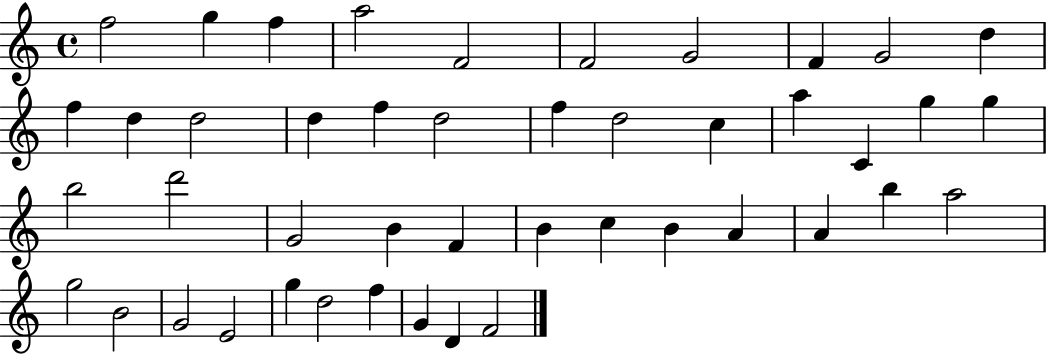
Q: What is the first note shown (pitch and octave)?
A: F5